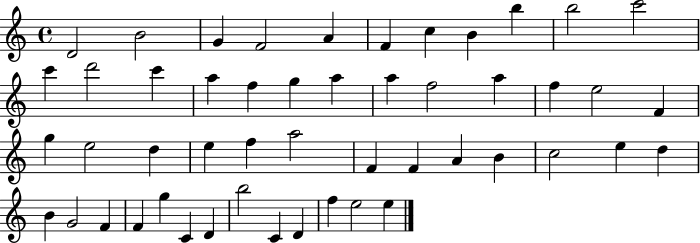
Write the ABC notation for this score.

X:1
T:
M:C
L:1/8
K:C
D4 B4 | G2 F4 A2 | F2 c2 B2 b2 | b4 c'4 |
c'2 d'4 c'2 | a2 f2 g2 a2 | a2 f4 a2 | f2 e4 F2 |
g2 e4 d2 | e2 f2 a4 | F2 F2 A2 B2 | c4 e2 d2 |
B2 G4 F2 | F2 g2 C2 D2 | b4 C2 D2 | f2 e4 e2 |]